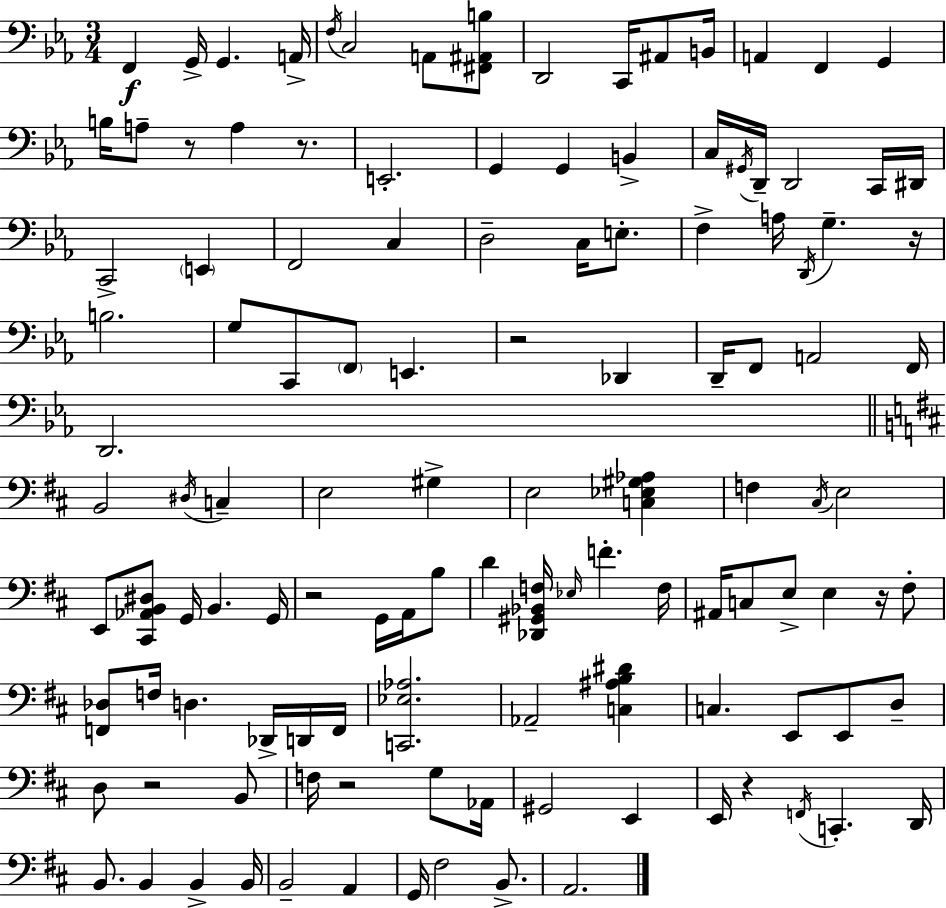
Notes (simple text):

F2/q G2/s G2/q. A2/s {F3/s} C3/h A2/e [F#2,A#2,B3]/e D2/h C2/s A#2/e B2/s A2/q F2/q G2/q B3/s A3/e R/e A3/q R/e. E2/h. G2/q G2/q B2/q C3/s {G#2/s} D2/s D2/h C2/s D#2/s C2/h E2/q F2/h C3/q D3/h C3/s E3/e. F3/q A3/s {D2/s} G3/q. R/s B3/h. G3/e C2/e F2/e E2/q. R/h Db2/q D2/s F2/e A2/h F2/s D2/h. B2/h {D#3/s} C3/q E3/h G#3/q E3/h [C3,Eb3,G#3,Ab3]/q F3/q {C#3/s} E3/h E2/e [C#2,Ab2,B2,D#3]/e G2/s B2/q. G2/s R/h G2/s A2/s B3/e D4/q [Db2,G#2,Bb2,F3]/s {Eb3/s} F4/q. F3/s A#2/s C3/e E3/e E3/q R/s F#3/e [F2,Db3]/e F3/s D3/q. Db2/s D2/s F2/s [C2,Eb3,Ab3]/h. Ab2/h [C3,A#3,B3,D#4]/q C3/q. E2/e E2/e D3/e D3/e R/h B2/e F3/s R/h G3/e Ab2/s G#2/h E2/q E2/s R/q {F2/s} C2/q. D2/s B2/e. B2/q B2/q B2/s B2/h A2/q G2/s F#3/h B2/e. A2/h.